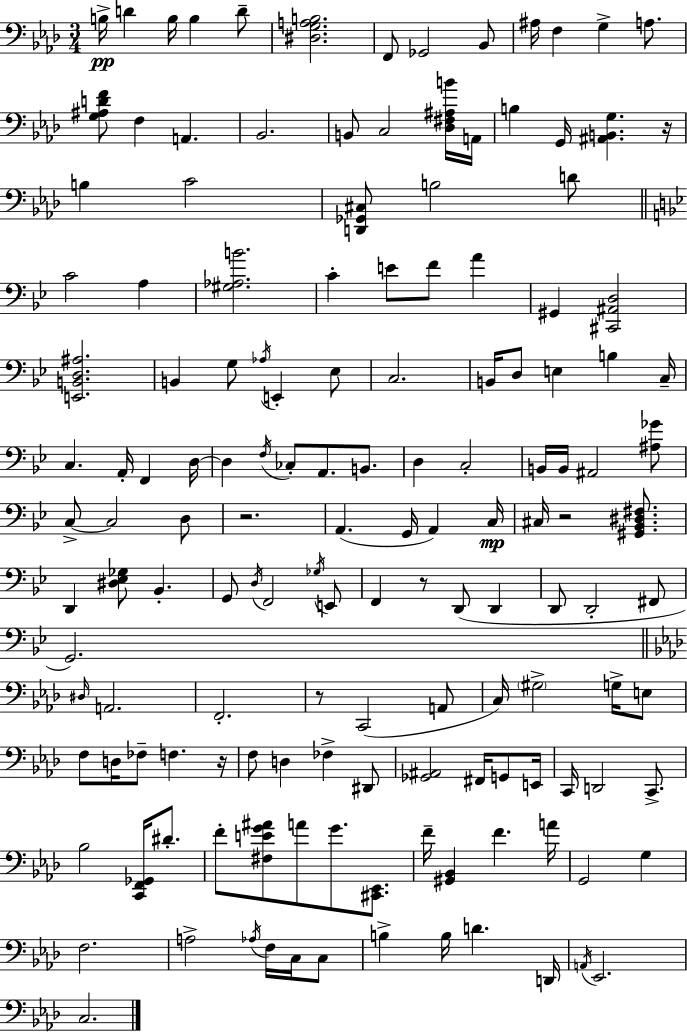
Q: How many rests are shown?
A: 6